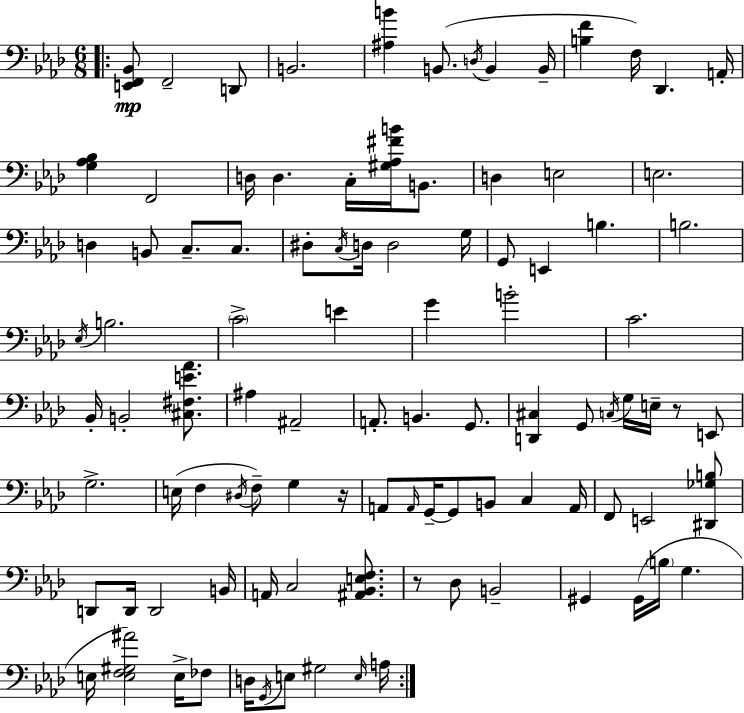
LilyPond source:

{
  \clef bass
  \numericTimeSignature
  \time 6/8
  \key f \minor
  \repeat volta 2 { \bar ".|:" <e, f, bes,>8\mp f,2-- d,8 | b,2. | <ais b'>4 b,8.( \acciaccatura { d16 } b,4 b,16-- | <b f'>4 f16) des,4. a,16-. | \break <g aes bes>4 f,2 | d16 d4. c16-. <gis aes fis' b'>16 b,8. | d4 e2 | e2. | \break d4 b,8 c8.-- c8. | dis8-. \acciaccatura { c16 } d16 d2 g16 | g,8 e,4 b4. | b2. | \break \acciaccatura { ees16 } b2. | \parenthesize c'2-> e'4 | g'4 b'2-. | c'2. | \break bes,16-. b,2-. <cis fis e' aes'>8. | ais4 ais,2-- | a,8.-. b,4. g,8. | <d, cis>4 g,8 \acciaccatura { c16 } g16 e16-- r8 e,8 | \break g2.-> | e16( f4 \acciaccatura { dis16 }) f8-- g4 r16 | a,8 \grace { a,16 } g,16--~ g,8 b,8 c4 a,16 | f,8 e,2 <dis, ges b>8 | \break d,8 d,16 d,2 b,16 | a,16 c2 <ais, bes, e f>8. | r8 des8 b,2-- | gis,4 gis,16( \parenthesize b16 g4. | \break e16 <e f gis ais'>2) e16-> fes8 | d16 \acciaccatura { g,16 } e8 gis2 \grace { e16 } a16 | }
}